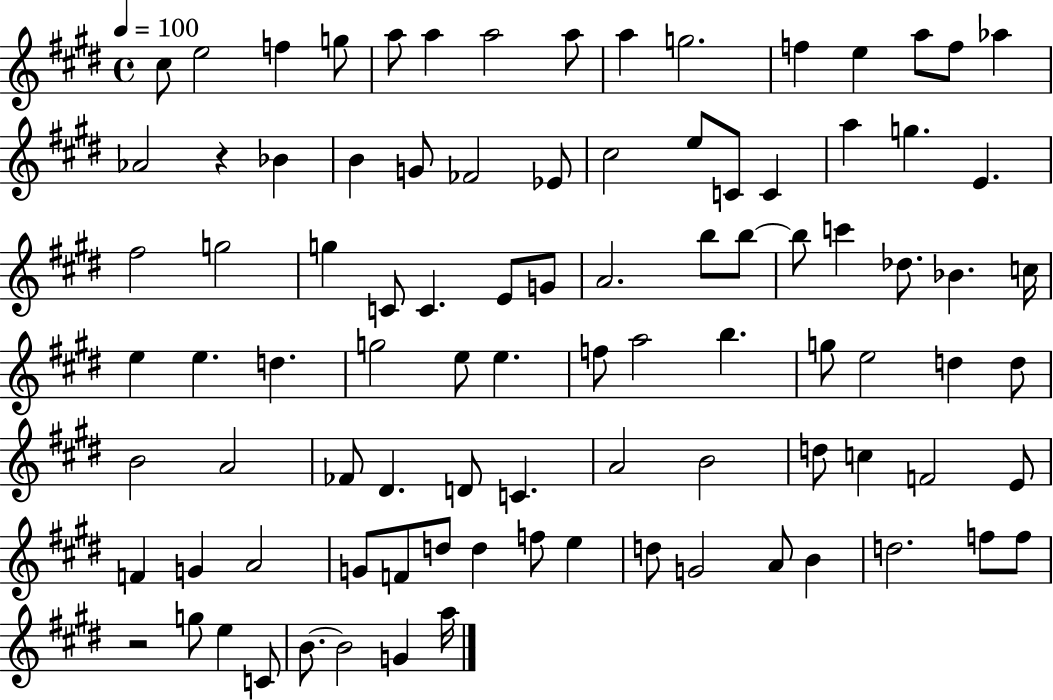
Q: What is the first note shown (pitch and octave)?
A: C#5